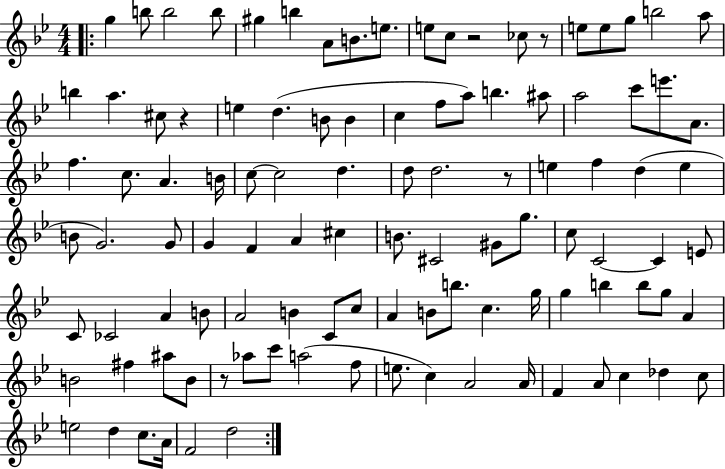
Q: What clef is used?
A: treble